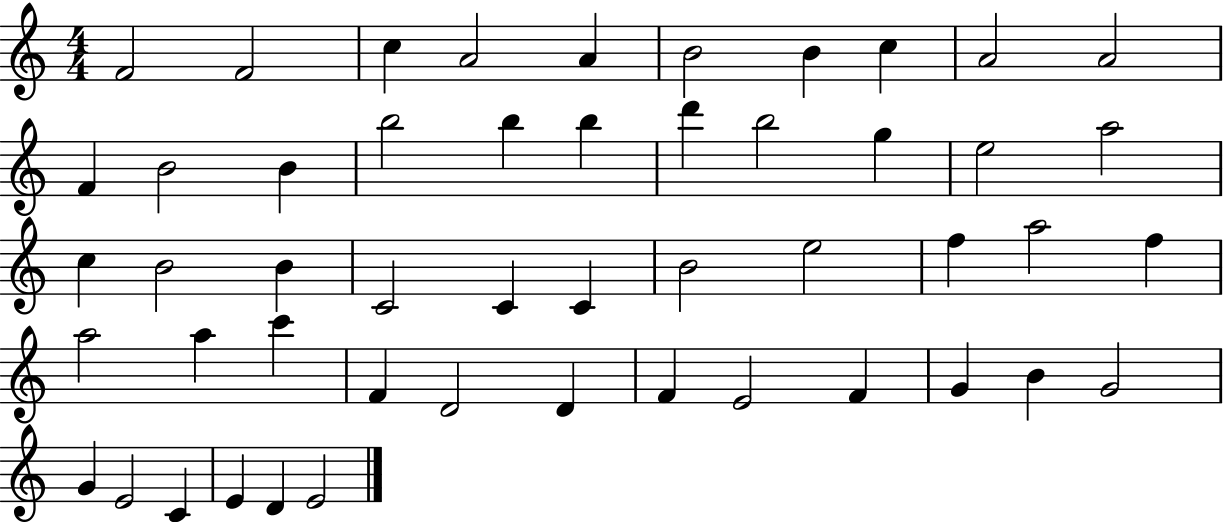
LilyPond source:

{
  \clef treble
  \numericTimeSignature
  \time 4/4
  \key c \major
  f'2 f'2 | c''4 a'2 a'4 | b'2 b'4 c''4 | a'2 a'2 | \break f'4 b'2 b'4 | b''2 b''4 b''4 | d'''4 b''2 g''4 | e''2 a''2 | \break c''4 b'2 b'4 | c'2 c'4 c'4 | b'2 e''2 | f''4 a''2 f''4 | \break a''2 a''4 c'''4 | f'4 d'2 d'4 | f'4 e'2 f'4 | g'4 b'4 g'2 | \break g'4 e'2 c'4 | e'4 d'4 e'2 | \bar "|."
}